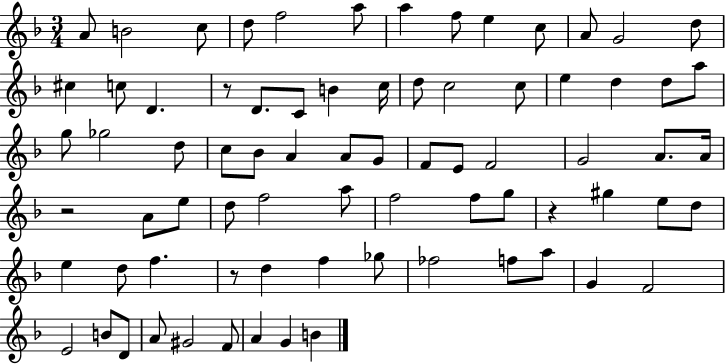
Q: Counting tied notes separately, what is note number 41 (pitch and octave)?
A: A4